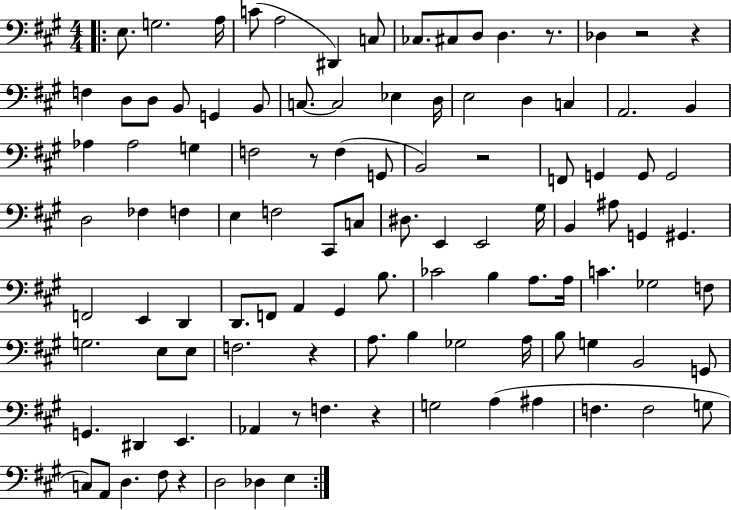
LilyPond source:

{
  \clef bass
  \numericTimeSignature
  \time 4/4
  \key a \major
  \repeat volta 2 { \bar ".|:" e8. g2. a16 | c'8( a2 dis,4) c8 | ces8. cis8 d8 d4. r8. | des4 r2 r4 | \break f4 d8 d8 b,8 g,4 b,8 | c8.~ c2 ees4 d16 | e2 d4 c4 | a,2. b,4 | \break aes4 aes2 g4 | f2 r8 f4( g,8 | b,2) r2 | f,8 g,4 g,8 g,2 | \break d2 fes4 f4 | e4 f2 cis,8 c8 | dis8. e,4 e,2 gis16 | b,4 ais8 g,4 gis,4. | \break f,2 e,4 d,4 | d,8. f,8 a,4 gis,4 b8. | ces'2 b4 a8. a16 | c'4. ges2 f8 | \break g2. e8 e8 | f2. r4 | a8. b4 ges2 a16 | b8 g4 b,2 g,8 | \break g,4. dis,4 e,4. | aes,4 r8 f4. r4 | g2 a4( ais4 | f4. f2 g8 | \break c8) a,8 d4. fis8 r4 | d2 des4 e4 | }
}